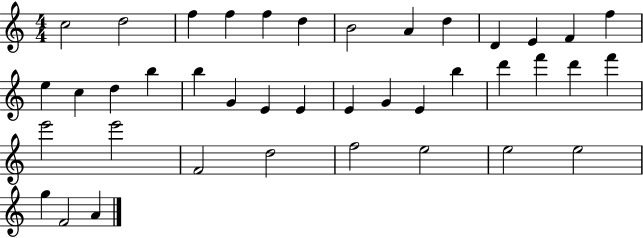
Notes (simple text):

C5/h D5/h F5/q F5/q F5/q D5/q B4/h A4/q D5/q D4/q E4/q F4/q F5/q E5/q C5/q D5/q B5/q B5/q G4/q E4/q E4/q E4/q G4/q E4/q B5/q D6/q F6/q D6/q F6/q E6/h E6/h F4/h D5/h F5/h E5/h E5/h E5/h G5/q F4/h A4/q